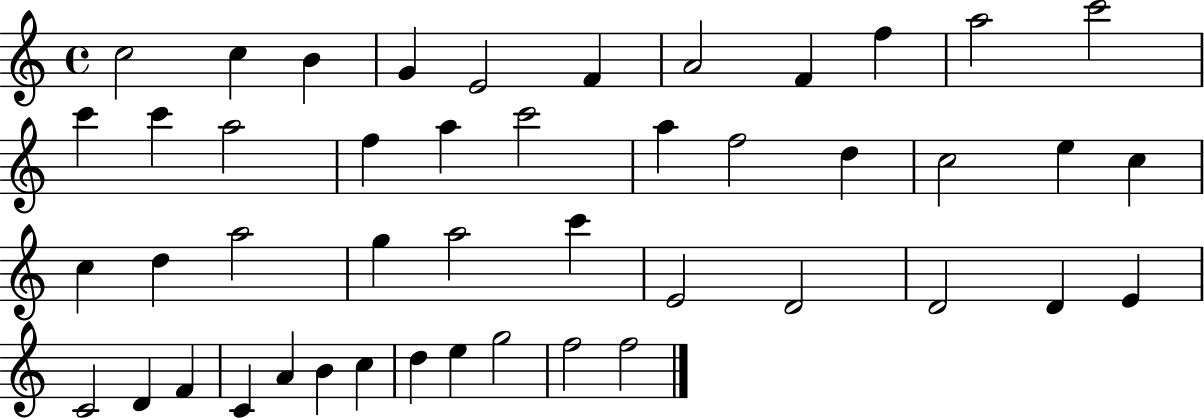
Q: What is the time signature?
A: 4/4